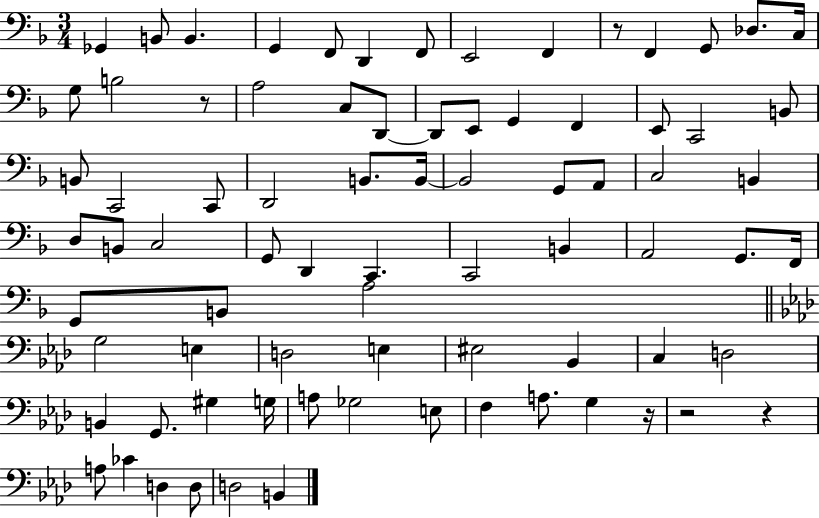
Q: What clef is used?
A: bass